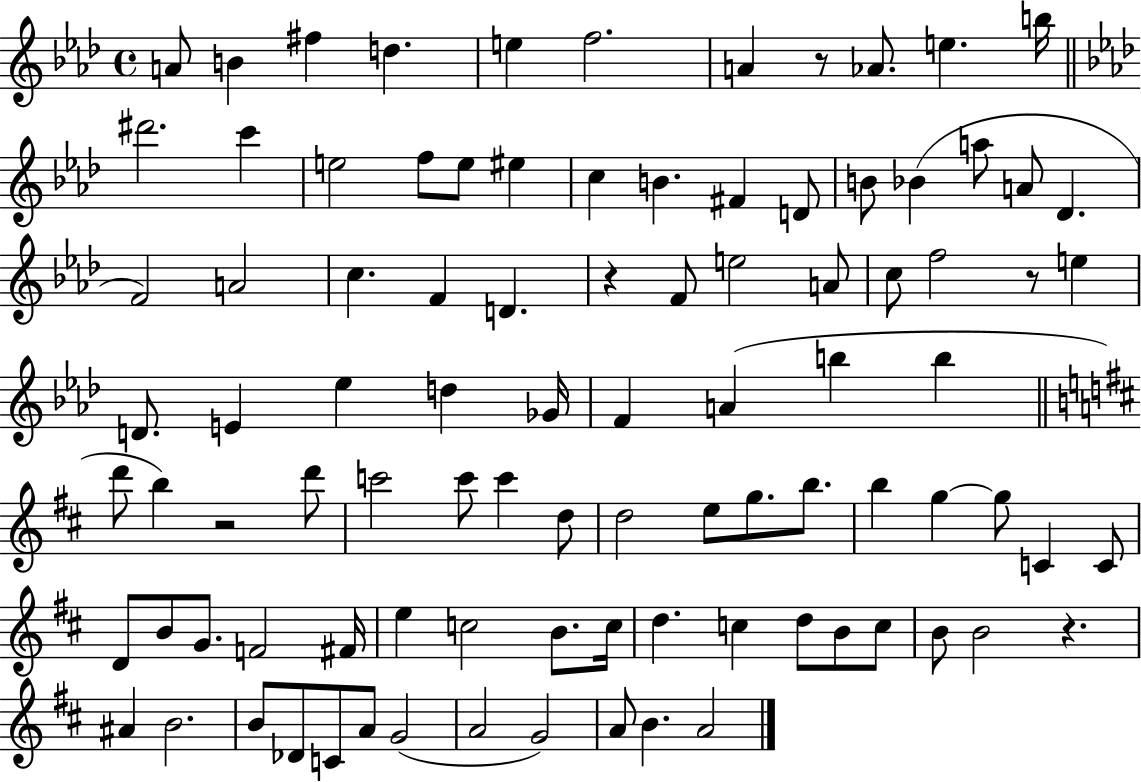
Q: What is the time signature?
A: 4/4